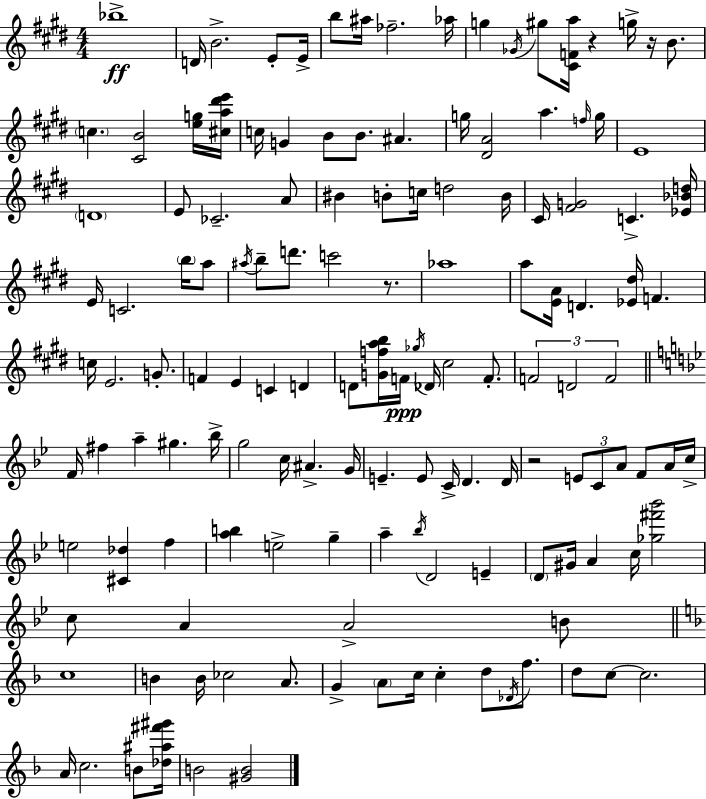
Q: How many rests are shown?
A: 4